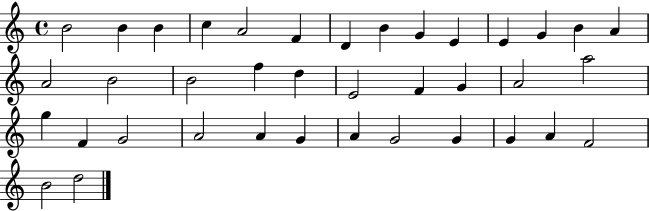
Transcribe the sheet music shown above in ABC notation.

X:1
T:
M:C
L:1/8
K:C
B4 B2 B2 | c2 A4 F2 | D2 B2 G2 E2 | E2 G2 B2 A2 |
A4 B4 | B4 f2 d2 | E4 F2 G2 | A4 a4 |
g2 F2 G4 | A4 A2 G2 | A2 G4 G2 | G2 A2 F4 |
B4 d4 |]